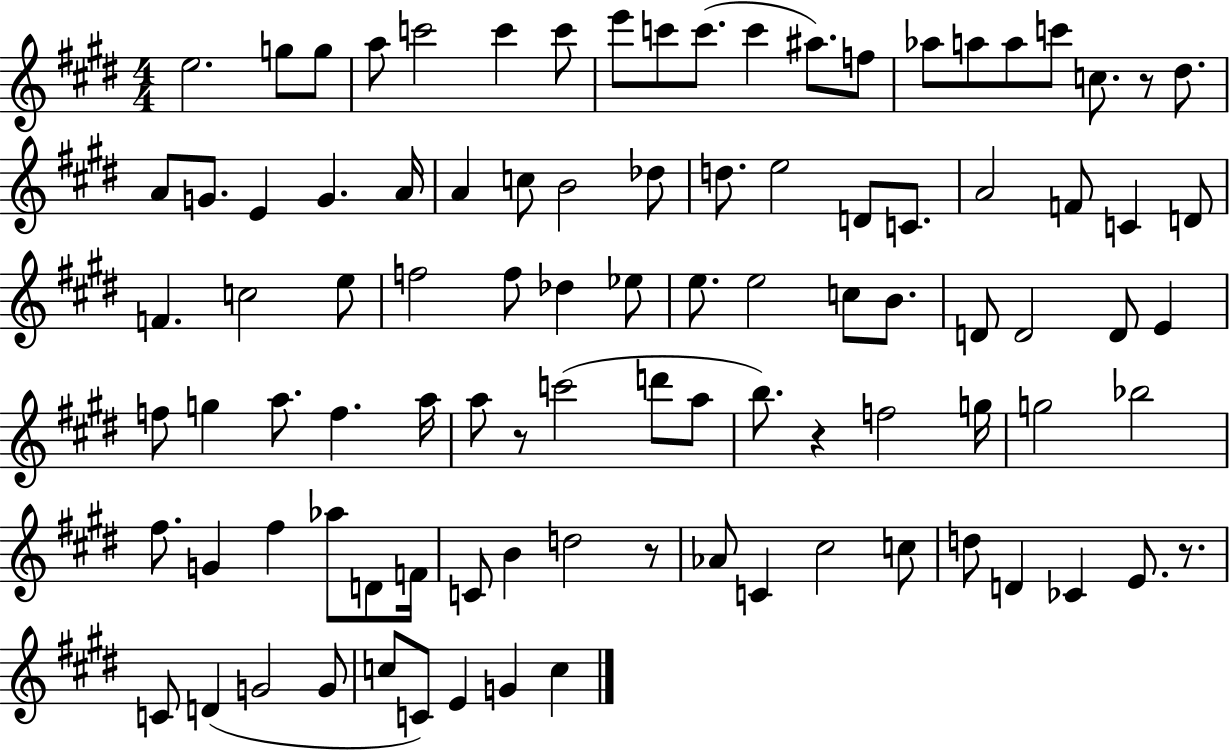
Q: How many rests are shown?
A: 5